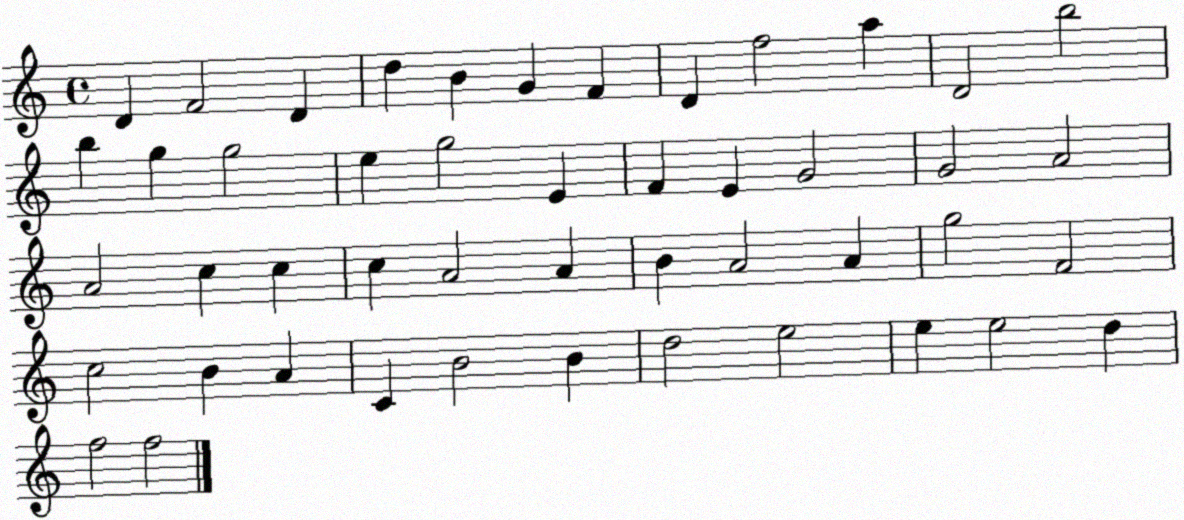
X:1
T:
M:C
L:1/8
K:C
D2 F4 D2 | d2 B2 G2 F2 | D2 f4 a2 | D4 b4 |
b2 g2 g4 | e2 g4 E2 | F2 E2 G4 | G4 A4 |
A4 c2 c2 | c2 A4 A2 | B2 A4 A2 | g4 F4 |
c4 B2 A2 | C2 B4 B2 | d4 e4 | e2 e4 d2 |
f4 f4 |]